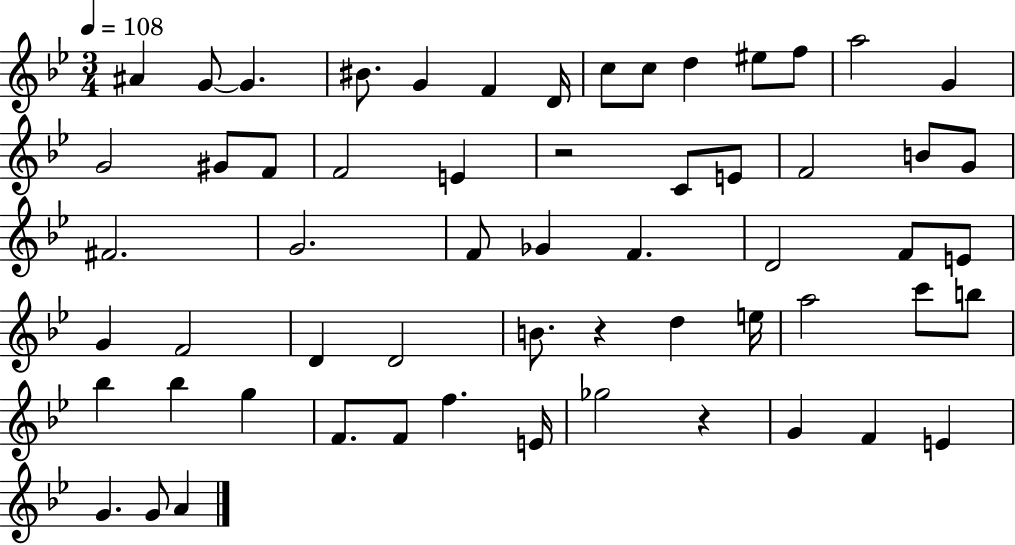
{
  \clef treble
  \numericTimeSignature
  \time 3/4
  \key bes \major
  \tempo 4 = 108
  ais'4 g'8~ g'4. | bis'8. g'4 f'4 d'16 | c''8 c''8 d''4 eis''8 f''8 | a''2 g'4 | \break g'2 gis'8 f'8 | f'2 e'4 | r2 c'8 e'8 | f'2 b'8 g'8 | \break fis'2. | g'2. | f'8 ges'4 f'4. | d'2 f'8 e'8 | \break g'4 f'2 | d'4 d'2 | b'8. r4 d''4 e''16 | a''2 c'''8 b''8 | \break bes''4 bes''4 g''4 | f'8. f'8 f''4. e'16 | ges''2 r4 | g'4 f'4 e'4 | \break g'4. g'8 a'4 | \bar "|."
}